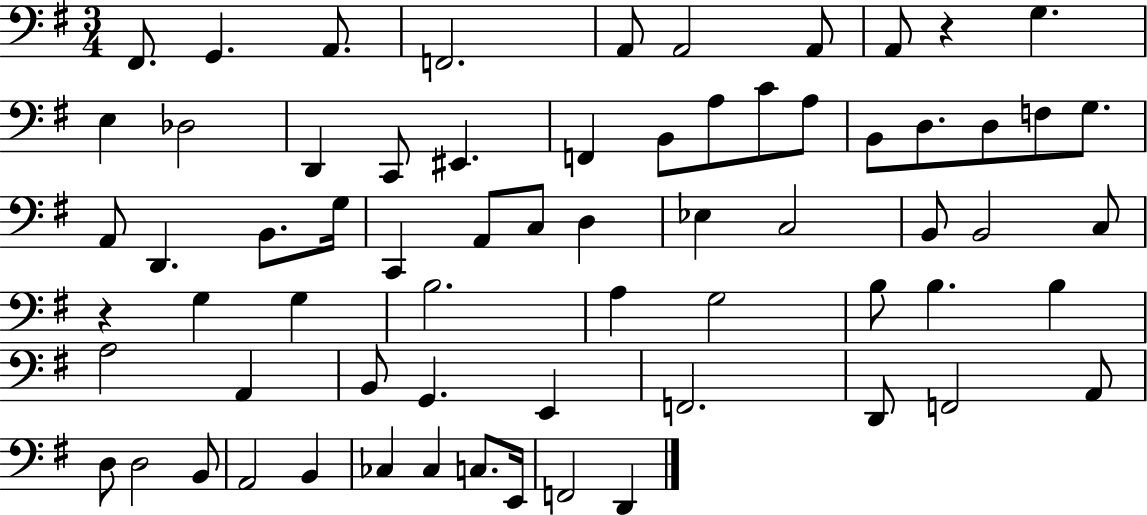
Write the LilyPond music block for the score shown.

{
  \clef bass
  \numericTimeSignature
  \time 3/4
  \key g \major
  fis,8. g,4. a,8. | f,2. | a,8 a,2 a,8 | a,8 r4 g4. | \break e4 des2 | d,4 c,8 eis,4. | f,4 b,8 a8 c'8 a8 | b,8 d8. d8 f8 g8. | \break a,8 d,4. b,8. g16 | c,4 a,8 c8 d4 | ees4 c2 | b,8 b,2 c8 | \break r4 g4 g4 | b2. | a4 g2 | b8 b4. b4 | \break a2 a,4 | b,8 g,4. e,4 | f,2. | d,8 f,2 a,8 | \break d8 d2 b,8 | a,2 b,4 | ces4 ces4 c8. e,16 | f,2 d,4 | \break \bar "|."
}